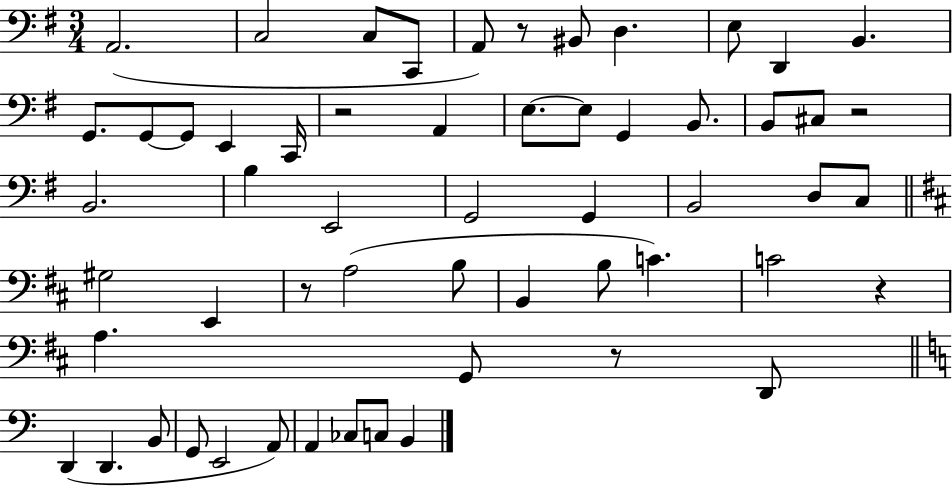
A2/h. C3/h C3/e C2/e A2/e R/e B#2/e D3/q. E3/e D2/q B2/q. G2/e. G2/e G2/e E2/q C2/s R/h A2/q E3/e. E3/e G2/q B2/e. B2/e C#3/e R/h B2/h. B3/q E2/h G2/h G2/q B2/h D3/e C3/e G#3/h E2/q R/e A3/h B3/e B2/q B3/e C4/q. C4/h R/q A3/q. G2/e R/e D2/e D2/q D2/q. B2/e G2/e E2/h A2/e A2/q Cb3/e C3/e B2/q